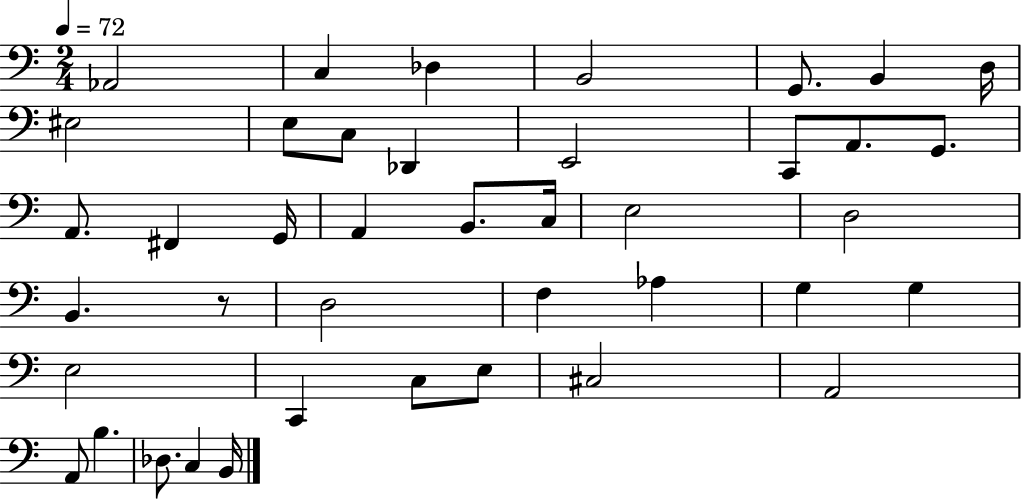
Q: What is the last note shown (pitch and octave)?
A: B2